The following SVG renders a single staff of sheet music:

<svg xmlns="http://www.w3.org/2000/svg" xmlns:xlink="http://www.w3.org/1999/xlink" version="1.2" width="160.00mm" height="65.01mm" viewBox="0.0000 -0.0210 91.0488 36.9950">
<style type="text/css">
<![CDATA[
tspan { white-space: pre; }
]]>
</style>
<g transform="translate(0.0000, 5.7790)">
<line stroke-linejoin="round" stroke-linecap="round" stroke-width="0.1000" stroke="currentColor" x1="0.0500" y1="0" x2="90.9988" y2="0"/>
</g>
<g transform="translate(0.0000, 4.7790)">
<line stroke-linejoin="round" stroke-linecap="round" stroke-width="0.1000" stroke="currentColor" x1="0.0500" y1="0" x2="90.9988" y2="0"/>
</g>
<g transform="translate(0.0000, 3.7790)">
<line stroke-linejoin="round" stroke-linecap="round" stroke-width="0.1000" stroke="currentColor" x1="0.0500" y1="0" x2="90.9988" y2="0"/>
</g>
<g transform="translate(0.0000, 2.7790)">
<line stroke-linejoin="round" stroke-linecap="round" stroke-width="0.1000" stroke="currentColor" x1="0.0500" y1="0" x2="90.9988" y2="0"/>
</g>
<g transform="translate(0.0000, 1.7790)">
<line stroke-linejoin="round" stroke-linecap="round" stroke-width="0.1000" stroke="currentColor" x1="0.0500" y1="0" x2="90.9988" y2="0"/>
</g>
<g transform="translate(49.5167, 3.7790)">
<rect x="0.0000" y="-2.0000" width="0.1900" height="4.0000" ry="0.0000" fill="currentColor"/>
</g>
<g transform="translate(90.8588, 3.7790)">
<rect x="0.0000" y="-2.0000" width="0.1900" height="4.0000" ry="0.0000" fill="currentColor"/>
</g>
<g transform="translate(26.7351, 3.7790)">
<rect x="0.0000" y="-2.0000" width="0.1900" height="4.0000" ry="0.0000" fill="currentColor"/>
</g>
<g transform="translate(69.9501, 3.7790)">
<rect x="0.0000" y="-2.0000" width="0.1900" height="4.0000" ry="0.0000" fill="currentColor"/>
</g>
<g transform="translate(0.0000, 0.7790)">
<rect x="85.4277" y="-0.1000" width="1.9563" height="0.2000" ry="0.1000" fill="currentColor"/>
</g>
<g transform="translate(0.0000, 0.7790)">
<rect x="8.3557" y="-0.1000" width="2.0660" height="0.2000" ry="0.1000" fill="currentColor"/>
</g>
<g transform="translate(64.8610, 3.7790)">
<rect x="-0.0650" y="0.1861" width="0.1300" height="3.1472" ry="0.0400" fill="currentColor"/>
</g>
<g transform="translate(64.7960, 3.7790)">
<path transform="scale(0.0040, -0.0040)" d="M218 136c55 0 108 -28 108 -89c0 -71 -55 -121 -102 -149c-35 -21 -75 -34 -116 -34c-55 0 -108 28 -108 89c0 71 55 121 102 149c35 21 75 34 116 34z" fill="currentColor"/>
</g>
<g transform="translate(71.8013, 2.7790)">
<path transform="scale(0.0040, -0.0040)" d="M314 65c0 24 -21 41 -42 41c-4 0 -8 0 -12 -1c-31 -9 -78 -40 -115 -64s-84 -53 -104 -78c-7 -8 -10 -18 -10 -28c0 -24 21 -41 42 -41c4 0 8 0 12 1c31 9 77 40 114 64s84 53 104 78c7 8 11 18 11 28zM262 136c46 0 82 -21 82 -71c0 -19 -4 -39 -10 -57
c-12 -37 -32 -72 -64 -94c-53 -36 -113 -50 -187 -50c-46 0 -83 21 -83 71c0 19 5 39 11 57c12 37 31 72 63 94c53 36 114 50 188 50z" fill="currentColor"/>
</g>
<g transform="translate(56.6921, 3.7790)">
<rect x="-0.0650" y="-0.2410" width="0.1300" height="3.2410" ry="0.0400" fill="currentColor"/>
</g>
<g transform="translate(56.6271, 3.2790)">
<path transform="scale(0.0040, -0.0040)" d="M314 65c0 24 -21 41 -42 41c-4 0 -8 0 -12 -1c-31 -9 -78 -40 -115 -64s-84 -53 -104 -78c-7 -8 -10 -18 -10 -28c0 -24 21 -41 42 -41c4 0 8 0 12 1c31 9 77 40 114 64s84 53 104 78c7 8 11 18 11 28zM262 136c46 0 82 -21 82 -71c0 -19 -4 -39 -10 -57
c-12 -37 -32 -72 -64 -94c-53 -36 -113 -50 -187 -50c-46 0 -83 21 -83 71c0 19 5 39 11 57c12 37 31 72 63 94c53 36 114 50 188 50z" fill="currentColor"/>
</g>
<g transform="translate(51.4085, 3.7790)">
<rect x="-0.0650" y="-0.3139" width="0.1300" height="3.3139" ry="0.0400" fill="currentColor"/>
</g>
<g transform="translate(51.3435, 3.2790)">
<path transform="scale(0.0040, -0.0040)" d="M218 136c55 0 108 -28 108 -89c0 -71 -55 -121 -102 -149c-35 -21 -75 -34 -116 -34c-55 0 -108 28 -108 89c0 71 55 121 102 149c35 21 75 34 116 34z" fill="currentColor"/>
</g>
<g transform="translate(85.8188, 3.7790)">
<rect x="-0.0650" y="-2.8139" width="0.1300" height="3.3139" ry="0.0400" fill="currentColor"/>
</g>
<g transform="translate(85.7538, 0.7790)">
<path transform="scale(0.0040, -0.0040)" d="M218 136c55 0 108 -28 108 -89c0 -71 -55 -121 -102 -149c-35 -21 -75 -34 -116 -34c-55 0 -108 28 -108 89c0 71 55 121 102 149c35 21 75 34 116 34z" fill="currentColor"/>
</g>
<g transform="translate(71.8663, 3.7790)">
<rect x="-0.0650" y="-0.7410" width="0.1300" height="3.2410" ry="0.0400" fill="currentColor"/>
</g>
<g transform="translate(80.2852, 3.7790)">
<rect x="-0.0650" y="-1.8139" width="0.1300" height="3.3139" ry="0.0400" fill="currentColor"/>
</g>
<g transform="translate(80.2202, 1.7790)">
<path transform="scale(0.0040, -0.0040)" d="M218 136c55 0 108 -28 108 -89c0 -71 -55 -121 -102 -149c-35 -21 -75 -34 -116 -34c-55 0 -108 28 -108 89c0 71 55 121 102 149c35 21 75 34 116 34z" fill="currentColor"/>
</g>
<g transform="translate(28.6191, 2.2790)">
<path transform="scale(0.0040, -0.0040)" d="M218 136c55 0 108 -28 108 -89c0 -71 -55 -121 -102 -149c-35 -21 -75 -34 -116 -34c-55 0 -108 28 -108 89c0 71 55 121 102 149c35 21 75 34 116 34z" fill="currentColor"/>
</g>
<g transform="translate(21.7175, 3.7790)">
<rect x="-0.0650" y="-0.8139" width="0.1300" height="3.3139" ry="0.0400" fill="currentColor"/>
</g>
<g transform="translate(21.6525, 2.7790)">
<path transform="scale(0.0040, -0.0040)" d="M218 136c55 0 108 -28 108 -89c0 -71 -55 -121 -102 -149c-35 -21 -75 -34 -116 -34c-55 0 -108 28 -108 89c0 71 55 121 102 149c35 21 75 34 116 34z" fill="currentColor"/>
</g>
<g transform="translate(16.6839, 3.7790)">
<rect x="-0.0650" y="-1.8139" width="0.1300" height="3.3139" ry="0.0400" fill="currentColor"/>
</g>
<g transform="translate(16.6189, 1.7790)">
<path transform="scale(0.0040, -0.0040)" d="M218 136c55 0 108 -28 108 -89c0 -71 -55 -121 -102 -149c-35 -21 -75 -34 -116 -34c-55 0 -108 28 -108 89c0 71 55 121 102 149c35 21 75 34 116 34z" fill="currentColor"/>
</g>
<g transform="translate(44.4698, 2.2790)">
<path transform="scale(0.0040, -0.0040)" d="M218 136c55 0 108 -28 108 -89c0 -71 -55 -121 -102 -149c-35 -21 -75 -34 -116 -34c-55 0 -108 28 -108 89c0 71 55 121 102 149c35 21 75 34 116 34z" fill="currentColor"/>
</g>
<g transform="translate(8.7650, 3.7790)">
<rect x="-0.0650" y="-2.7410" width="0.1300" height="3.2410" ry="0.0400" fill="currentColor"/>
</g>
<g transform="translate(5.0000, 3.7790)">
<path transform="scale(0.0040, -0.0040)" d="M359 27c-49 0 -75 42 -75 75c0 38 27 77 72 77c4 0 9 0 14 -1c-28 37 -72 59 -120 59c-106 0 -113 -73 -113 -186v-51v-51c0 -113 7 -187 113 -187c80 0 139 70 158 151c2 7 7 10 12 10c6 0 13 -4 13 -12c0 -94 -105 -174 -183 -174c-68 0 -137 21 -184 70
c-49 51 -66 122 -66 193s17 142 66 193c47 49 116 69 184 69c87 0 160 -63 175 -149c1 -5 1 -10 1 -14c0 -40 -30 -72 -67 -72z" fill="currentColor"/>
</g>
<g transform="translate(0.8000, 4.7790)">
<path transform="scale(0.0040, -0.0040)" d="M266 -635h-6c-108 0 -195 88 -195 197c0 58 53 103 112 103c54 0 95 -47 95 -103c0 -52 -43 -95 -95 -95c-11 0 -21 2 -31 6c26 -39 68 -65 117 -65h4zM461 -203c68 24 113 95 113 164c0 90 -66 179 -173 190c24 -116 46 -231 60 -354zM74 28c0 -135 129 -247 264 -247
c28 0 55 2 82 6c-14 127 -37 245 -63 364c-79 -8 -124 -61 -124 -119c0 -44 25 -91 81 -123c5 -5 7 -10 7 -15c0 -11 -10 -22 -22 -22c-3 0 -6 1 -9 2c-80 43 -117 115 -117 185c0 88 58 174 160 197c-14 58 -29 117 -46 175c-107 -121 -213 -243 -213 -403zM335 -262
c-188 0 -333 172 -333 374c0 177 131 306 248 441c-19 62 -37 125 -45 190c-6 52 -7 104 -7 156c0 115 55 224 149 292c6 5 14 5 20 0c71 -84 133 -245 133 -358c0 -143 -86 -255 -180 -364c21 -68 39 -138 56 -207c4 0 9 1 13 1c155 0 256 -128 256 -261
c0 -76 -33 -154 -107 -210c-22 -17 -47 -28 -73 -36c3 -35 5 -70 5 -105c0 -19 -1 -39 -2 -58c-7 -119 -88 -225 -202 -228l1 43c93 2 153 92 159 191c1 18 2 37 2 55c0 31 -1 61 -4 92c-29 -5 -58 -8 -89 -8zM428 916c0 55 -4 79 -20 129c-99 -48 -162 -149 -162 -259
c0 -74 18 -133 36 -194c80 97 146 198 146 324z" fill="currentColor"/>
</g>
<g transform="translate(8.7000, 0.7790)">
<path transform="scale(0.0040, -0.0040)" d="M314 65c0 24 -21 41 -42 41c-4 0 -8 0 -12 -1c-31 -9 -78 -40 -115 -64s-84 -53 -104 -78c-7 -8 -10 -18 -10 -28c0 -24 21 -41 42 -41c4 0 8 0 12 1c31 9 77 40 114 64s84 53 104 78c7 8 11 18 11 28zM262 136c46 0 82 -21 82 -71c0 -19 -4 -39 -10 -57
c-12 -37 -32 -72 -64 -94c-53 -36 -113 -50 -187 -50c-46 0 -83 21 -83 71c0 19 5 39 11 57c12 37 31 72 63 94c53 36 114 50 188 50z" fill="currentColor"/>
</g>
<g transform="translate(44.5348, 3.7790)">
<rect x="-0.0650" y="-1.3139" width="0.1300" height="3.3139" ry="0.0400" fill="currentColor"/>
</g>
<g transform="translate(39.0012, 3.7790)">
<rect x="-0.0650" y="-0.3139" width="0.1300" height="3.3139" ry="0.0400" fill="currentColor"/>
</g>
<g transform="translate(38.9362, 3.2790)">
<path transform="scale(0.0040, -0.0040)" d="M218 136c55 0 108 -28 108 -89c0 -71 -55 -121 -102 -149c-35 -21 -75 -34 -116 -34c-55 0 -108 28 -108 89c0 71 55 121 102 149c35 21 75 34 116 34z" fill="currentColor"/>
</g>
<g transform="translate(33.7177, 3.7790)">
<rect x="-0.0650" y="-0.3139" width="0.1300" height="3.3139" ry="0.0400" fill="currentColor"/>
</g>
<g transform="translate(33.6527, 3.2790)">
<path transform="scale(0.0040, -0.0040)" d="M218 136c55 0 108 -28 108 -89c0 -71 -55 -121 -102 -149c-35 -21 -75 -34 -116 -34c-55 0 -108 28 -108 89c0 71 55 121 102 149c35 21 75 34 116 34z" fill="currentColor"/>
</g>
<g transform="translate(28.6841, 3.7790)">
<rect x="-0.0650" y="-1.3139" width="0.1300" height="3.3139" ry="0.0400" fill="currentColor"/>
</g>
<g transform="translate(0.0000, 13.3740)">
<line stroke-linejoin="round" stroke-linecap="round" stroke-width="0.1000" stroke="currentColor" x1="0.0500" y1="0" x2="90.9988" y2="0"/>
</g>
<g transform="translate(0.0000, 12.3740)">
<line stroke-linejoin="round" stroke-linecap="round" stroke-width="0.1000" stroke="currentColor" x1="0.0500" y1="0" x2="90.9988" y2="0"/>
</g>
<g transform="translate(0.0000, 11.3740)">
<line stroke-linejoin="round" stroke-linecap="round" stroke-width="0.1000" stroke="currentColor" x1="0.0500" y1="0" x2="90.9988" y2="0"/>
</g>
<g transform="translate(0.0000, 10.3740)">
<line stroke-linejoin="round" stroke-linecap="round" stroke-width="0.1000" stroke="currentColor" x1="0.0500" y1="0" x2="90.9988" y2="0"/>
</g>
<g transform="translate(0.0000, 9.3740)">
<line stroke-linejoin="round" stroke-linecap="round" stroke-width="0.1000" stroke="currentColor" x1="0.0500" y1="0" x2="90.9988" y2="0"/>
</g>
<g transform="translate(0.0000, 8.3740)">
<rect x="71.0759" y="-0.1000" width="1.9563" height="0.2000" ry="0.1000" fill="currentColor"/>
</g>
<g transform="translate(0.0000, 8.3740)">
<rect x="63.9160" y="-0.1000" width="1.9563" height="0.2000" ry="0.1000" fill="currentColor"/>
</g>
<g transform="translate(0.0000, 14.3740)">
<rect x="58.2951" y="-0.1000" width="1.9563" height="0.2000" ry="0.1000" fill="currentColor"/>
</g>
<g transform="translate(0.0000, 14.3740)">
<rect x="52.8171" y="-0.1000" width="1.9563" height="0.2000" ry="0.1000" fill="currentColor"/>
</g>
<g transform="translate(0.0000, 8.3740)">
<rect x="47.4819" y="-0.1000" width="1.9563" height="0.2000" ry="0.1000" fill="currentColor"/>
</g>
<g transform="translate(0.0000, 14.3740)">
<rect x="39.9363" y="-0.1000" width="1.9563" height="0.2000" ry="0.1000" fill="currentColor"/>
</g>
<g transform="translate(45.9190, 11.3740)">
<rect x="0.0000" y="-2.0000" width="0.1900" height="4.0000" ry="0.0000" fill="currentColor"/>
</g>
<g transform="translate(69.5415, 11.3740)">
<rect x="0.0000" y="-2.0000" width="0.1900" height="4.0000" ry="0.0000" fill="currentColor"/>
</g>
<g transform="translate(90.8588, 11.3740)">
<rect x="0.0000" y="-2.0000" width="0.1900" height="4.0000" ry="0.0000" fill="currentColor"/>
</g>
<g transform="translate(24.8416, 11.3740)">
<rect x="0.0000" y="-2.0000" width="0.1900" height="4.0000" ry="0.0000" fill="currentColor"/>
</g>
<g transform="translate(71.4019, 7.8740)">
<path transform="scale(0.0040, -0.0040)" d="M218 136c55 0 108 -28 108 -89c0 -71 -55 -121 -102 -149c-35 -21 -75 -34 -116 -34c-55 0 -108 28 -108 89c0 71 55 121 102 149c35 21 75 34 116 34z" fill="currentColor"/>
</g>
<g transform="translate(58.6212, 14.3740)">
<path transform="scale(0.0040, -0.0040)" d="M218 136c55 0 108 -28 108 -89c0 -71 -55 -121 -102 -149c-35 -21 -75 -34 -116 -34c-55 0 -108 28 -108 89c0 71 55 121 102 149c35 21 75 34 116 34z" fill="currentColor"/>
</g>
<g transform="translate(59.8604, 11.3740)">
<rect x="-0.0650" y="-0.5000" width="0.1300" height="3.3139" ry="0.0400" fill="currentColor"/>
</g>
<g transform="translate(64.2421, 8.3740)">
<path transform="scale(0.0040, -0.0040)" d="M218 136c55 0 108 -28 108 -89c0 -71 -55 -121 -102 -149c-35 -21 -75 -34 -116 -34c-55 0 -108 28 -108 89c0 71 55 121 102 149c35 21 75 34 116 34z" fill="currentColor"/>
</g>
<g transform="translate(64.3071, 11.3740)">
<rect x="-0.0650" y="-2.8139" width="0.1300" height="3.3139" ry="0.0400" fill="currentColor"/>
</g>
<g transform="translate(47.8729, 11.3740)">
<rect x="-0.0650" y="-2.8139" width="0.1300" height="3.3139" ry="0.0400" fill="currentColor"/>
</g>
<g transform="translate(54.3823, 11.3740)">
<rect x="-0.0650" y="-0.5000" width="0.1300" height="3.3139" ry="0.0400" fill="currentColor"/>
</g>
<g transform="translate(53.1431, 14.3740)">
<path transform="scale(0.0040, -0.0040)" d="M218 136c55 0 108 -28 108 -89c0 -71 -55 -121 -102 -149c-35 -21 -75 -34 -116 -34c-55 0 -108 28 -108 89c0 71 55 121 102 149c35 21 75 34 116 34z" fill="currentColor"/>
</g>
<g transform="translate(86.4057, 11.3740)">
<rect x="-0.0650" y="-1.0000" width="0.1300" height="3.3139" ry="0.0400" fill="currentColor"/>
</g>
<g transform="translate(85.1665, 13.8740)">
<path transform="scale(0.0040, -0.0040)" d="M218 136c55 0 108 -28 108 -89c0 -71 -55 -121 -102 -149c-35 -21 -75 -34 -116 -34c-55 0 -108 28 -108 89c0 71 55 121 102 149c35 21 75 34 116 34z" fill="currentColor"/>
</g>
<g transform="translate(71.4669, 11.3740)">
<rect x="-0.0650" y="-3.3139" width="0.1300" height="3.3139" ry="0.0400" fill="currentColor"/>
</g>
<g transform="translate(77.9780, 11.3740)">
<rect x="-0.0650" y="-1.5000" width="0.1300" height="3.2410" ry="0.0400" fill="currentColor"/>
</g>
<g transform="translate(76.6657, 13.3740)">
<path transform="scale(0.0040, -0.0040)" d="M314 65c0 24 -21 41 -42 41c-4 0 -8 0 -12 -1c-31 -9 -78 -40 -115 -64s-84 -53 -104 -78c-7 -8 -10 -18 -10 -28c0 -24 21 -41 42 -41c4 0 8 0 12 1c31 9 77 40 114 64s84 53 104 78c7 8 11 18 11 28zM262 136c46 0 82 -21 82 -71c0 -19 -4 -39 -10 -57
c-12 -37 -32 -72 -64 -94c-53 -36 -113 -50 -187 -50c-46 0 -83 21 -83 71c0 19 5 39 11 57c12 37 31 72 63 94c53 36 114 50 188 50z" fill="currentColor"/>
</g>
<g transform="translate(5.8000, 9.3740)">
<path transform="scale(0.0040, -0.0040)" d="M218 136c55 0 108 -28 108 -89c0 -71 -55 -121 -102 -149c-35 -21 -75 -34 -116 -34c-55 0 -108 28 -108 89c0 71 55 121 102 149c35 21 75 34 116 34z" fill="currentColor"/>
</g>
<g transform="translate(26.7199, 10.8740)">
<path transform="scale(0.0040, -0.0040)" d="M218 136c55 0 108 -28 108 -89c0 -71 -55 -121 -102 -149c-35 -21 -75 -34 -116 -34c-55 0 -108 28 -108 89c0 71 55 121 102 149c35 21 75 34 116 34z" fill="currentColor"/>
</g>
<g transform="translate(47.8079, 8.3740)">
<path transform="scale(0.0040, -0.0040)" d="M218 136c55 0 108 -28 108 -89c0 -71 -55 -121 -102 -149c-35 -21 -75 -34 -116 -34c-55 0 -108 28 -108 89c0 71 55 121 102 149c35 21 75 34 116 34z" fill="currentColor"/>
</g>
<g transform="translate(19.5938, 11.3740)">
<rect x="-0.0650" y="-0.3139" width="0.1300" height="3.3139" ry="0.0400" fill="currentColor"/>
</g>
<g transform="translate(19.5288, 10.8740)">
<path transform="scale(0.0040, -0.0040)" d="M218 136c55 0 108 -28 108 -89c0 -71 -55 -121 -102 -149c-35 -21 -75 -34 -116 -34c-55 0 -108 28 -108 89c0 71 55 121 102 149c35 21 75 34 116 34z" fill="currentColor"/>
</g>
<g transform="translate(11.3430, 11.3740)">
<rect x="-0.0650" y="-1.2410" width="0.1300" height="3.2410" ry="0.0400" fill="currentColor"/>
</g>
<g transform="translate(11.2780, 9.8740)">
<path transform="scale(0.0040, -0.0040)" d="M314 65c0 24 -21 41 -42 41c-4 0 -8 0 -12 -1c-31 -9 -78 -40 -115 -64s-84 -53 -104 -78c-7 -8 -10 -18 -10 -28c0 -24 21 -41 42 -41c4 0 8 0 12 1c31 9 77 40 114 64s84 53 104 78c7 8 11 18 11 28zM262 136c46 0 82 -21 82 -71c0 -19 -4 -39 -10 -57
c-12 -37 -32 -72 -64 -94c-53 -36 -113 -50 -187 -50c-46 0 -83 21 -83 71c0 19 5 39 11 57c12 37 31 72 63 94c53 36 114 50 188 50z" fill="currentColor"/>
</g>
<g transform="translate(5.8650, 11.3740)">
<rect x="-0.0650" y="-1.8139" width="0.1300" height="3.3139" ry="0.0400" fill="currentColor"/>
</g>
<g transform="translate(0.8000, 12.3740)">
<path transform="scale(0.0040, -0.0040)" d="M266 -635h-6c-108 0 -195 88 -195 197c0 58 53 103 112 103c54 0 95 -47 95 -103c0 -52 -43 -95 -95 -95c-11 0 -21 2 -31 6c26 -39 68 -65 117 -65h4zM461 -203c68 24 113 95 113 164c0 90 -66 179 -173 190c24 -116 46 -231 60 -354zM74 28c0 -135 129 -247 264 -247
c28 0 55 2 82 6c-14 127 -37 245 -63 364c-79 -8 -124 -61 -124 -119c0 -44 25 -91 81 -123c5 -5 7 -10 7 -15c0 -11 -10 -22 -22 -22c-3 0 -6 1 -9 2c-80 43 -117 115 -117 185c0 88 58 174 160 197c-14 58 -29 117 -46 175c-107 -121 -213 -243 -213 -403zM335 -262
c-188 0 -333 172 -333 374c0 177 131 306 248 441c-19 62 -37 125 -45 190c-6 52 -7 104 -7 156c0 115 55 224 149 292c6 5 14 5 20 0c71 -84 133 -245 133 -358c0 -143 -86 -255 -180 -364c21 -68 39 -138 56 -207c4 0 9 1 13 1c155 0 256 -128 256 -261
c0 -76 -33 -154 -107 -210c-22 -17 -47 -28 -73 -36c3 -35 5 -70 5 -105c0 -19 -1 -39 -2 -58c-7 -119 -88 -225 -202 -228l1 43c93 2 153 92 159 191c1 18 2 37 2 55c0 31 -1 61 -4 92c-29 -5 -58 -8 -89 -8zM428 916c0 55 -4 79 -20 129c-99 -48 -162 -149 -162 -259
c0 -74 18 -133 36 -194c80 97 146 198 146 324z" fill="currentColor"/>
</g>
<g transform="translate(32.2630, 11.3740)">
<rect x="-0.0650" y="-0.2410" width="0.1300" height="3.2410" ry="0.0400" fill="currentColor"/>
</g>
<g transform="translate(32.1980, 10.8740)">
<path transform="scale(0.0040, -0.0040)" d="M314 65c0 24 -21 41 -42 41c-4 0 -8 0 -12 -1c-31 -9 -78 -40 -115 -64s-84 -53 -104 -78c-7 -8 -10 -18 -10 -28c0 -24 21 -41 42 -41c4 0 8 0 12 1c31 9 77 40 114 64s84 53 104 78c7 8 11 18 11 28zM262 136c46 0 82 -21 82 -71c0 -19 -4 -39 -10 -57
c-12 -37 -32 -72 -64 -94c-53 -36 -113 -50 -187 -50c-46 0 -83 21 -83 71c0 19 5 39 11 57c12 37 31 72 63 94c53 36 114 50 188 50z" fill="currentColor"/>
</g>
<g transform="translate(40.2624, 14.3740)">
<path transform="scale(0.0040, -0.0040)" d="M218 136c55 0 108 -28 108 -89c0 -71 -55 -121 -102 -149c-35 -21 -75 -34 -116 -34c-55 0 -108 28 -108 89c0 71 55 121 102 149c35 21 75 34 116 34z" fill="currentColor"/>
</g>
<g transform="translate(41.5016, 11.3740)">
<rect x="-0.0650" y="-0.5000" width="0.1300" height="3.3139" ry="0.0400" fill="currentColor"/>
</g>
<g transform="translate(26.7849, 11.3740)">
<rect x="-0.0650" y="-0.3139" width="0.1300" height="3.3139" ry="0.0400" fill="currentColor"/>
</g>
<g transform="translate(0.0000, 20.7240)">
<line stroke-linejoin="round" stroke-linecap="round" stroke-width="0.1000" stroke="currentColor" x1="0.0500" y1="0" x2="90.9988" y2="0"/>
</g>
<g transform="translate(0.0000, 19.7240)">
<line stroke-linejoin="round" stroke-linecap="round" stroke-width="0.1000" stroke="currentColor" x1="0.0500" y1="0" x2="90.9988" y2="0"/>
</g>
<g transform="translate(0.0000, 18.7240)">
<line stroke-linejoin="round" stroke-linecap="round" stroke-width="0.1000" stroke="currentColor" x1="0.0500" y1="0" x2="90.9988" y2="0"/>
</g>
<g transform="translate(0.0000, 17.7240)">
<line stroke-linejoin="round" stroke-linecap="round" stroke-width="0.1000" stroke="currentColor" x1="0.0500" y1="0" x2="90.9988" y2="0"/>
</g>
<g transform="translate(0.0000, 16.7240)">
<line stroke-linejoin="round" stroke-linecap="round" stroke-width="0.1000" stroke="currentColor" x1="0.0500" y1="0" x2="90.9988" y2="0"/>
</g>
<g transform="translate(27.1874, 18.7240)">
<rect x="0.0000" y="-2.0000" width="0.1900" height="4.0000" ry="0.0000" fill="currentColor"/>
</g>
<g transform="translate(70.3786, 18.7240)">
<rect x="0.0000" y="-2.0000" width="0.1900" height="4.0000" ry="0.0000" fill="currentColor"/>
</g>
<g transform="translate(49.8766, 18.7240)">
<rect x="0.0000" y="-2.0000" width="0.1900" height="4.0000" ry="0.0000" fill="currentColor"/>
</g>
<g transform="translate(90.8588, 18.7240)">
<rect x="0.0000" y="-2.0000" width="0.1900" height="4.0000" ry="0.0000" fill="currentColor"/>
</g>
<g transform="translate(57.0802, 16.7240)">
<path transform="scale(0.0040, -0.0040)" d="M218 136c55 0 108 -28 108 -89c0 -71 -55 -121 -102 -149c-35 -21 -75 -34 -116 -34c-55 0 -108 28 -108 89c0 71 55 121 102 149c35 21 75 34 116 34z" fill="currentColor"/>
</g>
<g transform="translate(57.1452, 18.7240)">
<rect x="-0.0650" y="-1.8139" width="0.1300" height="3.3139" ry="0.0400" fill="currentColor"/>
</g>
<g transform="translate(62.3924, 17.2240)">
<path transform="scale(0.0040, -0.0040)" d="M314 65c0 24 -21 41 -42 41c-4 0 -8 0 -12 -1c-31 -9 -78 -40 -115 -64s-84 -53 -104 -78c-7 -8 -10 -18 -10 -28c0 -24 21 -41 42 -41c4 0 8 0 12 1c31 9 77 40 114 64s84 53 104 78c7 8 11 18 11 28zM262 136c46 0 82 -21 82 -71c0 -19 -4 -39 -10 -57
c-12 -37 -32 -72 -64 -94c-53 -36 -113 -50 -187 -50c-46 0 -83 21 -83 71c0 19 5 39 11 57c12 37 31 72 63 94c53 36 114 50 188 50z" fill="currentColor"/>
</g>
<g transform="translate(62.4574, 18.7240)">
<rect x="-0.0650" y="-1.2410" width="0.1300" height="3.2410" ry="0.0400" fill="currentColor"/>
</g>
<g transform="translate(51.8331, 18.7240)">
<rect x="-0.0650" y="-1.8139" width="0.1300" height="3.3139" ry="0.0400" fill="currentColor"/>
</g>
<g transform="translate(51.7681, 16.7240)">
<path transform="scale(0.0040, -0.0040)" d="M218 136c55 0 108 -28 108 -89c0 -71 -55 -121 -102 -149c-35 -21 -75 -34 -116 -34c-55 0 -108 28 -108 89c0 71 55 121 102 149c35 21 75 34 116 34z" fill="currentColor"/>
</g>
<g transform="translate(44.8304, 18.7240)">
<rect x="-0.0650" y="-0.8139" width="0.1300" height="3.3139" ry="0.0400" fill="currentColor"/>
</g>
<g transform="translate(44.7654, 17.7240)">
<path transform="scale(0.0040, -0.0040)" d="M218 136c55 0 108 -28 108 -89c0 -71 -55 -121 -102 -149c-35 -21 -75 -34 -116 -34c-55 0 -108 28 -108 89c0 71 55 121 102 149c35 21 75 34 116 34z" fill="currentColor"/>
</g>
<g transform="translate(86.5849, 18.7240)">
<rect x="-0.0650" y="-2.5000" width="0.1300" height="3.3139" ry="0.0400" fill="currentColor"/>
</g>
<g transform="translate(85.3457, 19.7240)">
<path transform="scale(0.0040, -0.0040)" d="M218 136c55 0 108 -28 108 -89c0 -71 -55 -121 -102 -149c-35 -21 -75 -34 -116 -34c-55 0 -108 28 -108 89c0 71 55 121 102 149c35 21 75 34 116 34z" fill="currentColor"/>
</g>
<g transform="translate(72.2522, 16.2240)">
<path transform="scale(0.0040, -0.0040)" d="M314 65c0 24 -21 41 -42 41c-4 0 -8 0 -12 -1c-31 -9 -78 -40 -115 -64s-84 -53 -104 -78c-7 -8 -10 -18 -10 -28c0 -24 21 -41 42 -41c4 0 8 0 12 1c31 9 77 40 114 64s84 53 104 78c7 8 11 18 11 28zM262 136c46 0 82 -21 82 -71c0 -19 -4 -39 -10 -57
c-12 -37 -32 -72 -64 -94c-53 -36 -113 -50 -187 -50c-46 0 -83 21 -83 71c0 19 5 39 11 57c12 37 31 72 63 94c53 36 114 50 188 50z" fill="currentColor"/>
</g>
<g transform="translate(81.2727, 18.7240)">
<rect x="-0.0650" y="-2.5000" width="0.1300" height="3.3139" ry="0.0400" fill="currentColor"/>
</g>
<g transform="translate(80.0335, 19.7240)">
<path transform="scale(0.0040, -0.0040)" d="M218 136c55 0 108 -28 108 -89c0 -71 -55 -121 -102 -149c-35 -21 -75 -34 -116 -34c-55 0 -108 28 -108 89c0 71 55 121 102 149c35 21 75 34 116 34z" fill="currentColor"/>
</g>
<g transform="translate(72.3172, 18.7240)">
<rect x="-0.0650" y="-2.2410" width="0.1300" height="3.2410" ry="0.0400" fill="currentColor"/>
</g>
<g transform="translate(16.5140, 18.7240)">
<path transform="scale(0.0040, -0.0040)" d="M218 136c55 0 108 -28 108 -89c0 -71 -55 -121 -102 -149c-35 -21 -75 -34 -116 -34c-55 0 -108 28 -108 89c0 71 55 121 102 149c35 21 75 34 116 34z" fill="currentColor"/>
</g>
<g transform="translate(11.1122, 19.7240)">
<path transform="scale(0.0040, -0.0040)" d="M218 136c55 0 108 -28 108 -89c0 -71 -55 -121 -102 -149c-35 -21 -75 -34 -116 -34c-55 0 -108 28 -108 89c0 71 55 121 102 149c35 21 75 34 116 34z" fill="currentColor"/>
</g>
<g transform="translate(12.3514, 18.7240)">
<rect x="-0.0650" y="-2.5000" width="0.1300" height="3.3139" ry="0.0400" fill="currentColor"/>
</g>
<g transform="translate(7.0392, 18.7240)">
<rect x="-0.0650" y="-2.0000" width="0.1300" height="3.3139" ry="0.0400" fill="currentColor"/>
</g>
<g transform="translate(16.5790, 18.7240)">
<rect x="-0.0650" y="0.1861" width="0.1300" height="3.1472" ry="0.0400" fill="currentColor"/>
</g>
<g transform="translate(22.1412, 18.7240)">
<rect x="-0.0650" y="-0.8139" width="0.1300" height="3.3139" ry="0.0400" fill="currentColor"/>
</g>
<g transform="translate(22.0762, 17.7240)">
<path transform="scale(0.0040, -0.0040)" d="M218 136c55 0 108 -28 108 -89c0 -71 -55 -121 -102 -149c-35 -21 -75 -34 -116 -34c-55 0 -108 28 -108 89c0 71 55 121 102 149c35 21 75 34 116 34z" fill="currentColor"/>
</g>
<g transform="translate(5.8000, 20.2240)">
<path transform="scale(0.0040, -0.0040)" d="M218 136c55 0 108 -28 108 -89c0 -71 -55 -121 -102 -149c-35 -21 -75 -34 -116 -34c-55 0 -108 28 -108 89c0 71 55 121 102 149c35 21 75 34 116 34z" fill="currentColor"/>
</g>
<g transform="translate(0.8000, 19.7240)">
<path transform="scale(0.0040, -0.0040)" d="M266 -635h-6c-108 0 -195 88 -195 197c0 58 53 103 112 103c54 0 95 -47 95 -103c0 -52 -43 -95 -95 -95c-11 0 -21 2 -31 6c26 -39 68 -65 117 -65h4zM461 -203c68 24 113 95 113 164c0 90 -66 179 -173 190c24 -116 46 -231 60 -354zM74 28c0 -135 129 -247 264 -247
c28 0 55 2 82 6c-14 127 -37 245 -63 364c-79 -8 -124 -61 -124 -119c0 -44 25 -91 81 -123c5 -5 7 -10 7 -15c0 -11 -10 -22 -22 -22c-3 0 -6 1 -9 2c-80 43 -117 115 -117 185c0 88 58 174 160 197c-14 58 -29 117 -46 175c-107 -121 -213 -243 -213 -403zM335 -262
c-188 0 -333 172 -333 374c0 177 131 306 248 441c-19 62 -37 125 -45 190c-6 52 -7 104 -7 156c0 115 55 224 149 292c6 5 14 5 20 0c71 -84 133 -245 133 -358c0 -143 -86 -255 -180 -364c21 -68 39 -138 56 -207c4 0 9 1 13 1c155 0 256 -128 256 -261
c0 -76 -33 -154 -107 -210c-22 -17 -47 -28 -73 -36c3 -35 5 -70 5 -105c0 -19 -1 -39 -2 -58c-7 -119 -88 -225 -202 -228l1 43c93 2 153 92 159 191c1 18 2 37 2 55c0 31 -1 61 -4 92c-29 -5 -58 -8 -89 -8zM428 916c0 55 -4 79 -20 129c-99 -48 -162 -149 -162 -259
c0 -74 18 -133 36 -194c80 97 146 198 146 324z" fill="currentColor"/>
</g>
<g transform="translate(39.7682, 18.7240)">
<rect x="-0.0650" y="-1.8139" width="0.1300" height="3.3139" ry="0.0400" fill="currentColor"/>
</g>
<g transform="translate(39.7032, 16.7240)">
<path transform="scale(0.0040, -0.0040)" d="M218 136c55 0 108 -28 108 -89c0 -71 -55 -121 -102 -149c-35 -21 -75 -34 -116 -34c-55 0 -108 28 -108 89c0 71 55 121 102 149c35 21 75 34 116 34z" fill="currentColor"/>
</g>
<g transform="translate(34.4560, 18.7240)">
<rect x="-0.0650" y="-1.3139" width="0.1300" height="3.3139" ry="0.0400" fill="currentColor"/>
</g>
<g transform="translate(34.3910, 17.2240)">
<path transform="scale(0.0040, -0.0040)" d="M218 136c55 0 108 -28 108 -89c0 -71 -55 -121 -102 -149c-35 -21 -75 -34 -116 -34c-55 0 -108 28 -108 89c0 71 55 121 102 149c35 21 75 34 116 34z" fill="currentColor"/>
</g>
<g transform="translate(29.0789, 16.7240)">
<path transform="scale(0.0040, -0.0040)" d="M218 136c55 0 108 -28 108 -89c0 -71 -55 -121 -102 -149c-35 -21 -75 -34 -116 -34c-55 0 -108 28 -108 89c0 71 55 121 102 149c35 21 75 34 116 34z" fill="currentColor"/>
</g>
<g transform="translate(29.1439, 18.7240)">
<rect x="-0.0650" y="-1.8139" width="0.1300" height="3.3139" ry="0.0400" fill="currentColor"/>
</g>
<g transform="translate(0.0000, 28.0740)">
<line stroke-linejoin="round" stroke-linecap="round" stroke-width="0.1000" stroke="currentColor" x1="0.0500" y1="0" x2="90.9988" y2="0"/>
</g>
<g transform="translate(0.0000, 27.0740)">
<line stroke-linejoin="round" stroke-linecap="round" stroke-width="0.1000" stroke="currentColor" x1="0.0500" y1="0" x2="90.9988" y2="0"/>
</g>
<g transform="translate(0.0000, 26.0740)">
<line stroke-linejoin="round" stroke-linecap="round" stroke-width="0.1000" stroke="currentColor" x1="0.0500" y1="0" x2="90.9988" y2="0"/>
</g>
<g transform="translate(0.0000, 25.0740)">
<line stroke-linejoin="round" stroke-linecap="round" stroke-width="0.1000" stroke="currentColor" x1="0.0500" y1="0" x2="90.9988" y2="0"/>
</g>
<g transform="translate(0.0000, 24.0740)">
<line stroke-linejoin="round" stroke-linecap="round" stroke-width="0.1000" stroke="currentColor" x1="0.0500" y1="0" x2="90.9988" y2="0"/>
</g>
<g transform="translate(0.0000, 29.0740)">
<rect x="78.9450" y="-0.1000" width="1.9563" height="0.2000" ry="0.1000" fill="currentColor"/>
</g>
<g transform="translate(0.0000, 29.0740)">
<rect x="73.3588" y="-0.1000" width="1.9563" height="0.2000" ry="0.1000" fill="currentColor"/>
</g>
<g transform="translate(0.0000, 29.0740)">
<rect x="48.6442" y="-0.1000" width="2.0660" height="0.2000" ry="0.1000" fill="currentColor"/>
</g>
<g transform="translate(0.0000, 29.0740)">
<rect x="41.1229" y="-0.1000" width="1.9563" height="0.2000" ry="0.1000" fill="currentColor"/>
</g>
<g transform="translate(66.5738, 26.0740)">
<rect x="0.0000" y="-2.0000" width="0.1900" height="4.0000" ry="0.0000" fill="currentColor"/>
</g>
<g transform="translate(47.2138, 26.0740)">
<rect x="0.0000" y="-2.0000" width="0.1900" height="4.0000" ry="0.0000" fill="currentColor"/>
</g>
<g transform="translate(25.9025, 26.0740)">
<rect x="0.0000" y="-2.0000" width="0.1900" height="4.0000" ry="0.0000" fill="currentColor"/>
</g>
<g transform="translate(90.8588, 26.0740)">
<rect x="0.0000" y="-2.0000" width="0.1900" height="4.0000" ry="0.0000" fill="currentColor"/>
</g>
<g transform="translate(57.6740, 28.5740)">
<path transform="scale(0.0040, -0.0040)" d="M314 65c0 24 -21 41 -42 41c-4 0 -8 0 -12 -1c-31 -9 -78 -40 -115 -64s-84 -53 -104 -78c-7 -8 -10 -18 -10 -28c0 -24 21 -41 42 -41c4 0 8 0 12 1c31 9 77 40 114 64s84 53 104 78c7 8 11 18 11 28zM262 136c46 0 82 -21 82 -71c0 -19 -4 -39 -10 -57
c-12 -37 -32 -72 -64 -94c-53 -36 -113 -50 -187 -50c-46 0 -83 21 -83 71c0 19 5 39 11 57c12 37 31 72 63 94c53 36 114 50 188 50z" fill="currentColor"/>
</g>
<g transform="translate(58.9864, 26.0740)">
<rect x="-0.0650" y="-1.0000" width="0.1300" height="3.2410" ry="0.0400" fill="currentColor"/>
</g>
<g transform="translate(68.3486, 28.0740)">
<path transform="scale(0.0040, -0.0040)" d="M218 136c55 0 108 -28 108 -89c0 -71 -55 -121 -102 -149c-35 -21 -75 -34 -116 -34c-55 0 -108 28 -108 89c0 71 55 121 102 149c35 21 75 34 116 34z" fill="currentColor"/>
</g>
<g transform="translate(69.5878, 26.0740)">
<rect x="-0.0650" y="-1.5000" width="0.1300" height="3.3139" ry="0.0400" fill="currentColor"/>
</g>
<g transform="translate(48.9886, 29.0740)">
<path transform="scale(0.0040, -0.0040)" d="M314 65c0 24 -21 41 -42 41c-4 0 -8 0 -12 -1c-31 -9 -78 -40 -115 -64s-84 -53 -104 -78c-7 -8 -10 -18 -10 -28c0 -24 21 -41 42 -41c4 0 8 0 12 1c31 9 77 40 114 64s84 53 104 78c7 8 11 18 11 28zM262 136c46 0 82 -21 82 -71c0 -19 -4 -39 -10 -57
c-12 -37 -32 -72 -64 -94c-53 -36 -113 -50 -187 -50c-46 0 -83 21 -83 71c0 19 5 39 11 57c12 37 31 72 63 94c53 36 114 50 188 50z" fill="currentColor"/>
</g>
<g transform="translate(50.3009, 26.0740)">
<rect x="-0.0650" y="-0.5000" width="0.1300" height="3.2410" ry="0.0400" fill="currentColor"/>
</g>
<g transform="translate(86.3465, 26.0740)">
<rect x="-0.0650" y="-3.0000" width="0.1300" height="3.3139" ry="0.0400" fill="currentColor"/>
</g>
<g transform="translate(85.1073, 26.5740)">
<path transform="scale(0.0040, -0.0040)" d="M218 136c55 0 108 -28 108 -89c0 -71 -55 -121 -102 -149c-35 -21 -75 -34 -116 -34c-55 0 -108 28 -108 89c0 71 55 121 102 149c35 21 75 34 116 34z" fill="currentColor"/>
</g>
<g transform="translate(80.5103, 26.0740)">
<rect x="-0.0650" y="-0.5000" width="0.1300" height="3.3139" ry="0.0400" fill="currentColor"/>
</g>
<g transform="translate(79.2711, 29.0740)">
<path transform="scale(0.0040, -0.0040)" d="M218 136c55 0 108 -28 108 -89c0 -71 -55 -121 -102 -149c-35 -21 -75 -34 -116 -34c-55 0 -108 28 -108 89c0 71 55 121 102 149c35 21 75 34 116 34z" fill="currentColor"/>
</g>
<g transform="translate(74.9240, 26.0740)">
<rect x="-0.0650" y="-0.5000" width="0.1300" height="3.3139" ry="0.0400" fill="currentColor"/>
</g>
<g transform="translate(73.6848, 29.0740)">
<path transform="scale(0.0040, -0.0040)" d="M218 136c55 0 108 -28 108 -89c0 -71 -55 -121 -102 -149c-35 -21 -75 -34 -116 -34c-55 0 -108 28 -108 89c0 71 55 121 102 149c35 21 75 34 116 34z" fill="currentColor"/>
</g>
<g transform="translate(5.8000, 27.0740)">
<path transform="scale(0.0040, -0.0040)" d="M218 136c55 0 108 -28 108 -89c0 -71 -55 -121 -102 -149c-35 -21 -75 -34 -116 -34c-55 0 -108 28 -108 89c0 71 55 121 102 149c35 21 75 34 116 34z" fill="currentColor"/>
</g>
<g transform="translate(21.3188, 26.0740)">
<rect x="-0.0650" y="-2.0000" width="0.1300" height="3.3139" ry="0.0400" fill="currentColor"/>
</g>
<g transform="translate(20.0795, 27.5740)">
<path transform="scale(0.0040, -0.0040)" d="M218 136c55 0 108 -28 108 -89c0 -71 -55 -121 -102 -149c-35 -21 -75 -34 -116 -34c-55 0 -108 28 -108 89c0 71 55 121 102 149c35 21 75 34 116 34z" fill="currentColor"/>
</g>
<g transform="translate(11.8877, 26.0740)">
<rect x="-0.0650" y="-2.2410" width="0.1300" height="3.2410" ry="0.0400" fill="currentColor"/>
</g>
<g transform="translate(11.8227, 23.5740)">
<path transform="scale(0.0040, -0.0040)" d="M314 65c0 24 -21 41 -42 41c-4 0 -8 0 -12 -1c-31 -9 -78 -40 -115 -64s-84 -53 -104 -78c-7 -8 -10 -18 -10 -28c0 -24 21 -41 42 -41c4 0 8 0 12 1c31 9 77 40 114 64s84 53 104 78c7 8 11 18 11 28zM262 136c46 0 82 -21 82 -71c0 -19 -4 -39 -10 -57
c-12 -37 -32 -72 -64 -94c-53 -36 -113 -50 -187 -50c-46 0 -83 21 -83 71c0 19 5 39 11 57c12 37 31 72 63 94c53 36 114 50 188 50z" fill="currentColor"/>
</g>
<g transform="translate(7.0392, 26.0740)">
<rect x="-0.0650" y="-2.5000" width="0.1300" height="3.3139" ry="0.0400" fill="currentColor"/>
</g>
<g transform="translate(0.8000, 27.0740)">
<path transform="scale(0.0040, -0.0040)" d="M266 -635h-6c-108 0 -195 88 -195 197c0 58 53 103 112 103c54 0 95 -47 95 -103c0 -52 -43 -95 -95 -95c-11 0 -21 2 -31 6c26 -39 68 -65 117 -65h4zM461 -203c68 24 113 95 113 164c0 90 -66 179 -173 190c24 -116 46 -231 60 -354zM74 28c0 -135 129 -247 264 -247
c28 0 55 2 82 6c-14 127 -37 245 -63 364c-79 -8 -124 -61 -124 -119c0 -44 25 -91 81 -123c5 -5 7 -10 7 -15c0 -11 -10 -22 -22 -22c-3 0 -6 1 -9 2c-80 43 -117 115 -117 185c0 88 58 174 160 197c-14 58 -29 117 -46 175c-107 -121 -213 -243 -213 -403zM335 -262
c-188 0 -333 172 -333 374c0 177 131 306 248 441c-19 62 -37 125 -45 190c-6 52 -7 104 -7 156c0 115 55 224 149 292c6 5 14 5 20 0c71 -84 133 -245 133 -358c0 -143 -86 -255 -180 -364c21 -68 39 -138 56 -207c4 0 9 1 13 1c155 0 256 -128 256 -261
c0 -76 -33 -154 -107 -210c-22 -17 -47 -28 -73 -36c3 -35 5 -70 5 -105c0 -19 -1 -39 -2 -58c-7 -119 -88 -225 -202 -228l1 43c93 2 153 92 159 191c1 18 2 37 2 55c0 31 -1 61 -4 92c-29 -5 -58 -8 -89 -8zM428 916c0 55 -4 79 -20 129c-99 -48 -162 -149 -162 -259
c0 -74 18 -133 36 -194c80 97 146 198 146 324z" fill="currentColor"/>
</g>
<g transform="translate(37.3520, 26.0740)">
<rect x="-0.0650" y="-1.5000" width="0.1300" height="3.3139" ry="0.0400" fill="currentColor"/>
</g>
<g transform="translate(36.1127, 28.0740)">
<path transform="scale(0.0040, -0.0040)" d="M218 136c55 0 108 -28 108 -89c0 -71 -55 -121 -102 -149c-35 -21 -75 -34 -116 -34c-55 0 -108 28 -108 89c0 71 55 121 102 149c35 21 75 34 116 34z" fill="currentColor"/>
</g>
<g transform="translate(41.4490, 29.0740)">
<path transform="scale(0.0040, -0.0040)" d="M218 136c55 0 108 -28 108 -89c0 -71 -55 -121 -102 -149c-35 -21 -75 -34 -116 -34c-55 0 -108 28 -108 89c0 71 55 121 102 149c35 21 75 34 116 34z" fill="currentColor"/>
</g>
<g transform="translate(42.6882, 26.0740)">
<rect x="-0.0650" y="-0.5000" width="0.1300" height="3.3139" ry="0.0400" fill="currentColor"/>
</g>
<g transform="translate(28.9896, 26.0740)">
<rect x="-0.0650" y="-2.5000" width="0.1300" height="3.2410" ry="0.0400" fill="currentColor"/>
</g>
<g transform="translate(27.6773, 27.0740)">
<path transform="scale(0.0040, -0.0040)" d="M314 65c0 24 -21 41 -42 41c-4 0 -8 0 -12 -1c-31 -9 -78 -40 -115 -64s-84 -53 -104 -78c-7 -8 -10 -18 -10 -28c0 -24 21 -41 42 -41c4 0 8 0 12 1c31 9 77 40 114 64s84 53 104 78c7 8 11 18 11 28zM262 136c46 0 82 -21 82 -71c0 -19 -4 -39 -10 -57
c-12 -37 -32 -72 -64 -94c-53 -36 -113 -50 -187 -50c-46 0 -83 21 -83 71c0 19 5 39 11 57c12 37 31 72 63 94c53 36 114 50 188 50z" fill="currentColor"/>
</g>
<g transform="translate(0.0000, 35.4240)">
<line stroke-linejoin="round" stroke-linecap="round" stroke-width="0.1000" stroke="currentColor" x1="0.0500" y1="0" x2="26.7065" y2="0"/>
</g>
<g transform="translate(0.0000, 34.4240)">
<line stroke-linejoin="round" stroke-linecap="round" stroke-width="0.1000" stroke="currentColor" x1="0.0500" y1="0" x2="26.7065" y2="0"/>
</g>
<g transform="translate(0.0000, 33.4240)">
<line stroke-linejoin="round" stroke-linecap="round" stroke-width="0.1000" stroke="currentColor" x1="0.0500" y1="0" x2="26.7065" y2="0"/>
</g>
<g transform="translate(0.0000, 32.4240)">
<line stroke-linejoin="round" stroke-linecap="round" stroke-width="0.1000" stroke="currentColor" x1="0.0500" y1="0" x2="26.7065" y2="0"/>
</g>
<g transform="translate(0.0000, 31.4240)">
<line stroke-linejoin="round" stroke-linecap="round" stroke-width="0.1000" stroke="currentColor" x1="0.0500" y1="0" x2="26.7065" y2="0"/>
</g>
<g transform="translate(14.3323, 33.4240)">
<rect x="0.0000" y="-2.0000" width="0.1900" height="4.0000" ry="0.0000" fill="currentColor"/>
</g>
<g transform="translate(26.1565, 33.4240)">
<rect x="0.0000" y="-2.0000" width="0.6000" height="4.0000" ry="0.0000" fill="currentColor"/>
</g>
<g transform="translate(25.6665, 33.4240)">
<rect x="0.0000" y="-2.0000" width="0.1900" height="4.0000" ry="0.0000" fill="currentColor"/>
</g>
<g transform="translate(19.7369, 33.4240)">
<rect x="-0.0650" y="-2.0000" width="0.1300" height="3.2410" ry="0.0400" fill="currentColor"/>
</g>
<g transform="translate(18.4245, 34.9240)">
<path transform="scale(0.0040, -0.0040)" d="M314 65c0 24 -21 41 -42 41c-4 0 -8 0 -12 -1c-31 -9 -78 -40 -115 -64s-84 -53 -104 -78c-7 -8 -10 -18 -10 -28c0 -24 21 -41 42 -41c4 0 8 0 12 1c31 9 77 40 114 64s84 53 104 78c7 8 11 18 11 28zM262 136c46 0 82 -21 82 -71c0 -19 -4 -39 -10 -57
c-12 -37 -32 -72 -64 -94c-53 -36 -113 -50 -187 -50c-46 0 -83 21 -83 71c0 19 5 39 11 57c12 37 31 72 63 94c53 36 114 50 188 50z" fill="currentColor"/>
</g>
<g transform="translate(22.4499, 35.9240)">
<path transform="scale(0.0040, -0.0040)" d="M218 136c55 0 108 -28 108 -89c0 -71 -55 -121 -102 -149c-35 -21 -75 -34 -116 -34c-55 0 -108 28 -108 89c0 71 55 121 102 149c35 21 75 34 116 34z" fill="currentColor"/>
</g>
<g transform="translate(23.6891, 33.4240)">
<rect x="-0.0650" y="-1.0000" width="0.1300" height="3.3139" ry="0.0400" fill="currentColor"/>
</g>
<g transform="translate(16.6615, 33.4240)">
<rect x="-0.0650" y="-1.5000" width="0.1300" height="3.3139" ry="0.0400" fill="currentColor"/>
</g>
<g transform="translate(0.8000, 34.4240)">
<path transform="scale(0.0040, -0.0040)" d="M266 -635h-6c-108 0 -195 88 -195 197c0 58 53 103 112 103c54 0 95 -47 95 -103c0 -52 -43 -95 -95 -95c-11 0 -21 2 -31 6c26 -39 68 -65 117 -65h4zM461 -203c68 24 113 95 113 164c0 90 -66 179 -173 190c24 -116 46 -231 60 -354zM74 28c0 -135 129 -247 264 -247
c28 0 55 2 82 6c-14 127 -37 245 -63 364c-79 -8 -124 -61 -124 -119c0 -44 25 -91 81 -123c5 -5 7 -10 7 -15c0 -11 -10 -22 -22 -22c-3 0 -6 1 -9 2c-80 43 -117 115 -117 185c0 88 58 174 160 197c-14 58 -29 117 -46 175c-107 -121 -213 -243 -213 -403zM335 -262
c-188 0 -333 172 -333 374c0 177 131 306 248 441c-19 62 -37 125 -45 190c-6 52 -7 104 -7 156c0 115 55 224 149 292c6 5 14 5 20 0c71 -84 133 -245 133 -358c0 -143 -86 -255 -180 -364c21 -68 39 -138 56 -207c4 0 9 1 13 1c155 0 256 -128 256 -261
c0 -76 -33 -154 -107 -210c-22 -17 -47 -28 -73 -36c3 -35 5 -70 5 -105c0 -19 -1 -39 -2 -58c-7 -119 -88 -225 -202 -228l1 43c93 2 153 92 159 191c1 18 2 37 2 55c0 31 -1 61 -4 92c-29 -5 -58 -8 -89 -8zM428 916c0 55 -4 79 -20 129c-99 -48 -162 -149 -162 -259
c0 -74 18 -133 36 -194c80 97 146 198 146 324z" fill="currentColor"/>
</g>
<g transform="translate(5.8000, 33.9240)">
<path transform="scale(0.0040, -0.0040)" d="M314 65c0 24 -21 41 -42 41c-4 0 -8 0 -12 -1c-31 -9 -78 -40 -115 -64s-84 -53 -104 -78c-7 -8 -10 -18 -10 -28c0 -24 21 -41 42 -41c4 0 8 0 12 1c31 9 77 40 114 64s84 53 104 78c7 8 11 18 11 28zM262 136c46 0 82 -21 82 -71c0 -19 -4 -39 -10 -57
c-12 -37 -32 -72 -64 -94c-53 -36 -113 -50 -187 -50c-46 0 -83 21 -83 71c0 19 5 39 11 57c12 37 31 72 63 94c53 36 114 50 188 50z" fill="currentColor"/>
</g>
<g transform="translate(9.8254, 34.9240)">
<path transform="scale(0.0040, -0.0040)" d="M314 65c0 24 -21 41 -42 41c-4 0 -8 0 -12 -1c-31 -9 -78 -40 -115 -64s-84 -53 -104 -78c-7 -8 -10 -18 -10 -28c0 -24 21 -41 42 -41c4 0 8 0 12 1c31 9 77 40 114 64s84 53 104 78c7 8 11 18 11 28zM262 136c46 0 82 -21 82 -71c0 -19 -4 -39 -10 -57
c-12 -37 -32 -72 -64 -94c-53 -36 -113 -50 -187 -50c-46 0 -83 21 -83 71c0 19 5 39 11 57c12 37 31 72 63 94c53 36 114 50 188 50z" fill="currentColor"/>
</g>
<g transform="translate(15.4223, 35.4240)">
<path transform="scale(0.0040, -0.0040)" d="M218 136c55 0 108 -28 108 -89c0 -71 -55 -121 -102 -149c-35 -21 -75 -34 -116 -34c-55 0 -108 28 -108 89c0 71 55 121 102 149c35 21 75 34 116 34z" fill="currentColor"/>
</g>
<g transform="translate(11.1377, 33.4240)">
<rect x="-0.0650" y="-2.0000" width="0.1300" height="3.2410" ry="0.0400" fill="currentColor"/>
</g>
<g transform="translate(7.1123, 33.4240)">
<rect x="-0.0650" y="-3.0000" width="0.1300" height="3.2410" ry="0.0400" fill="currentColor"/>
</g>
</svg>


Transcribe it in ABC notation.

X:1
T:
M:C
L:1/8
K:C
a4 f2 d2 | e2 c2 c2 e2 | c2 c4 B2 | d4 f2 a2 |
f2 e4 c2 | c2 c4 C2 | a2 C2 C2 a2 | b2 E4 D2 |
F2 G2 B2 d2 | f2 e2 f2 d2 | f2 f2 e4 | g4 G2 G2 |
G2 g4 F2 | G4 E2 C2 | C4 D4 | E2 C2 C2 A2 |
A4 F4 | E2 F4 D2 |]